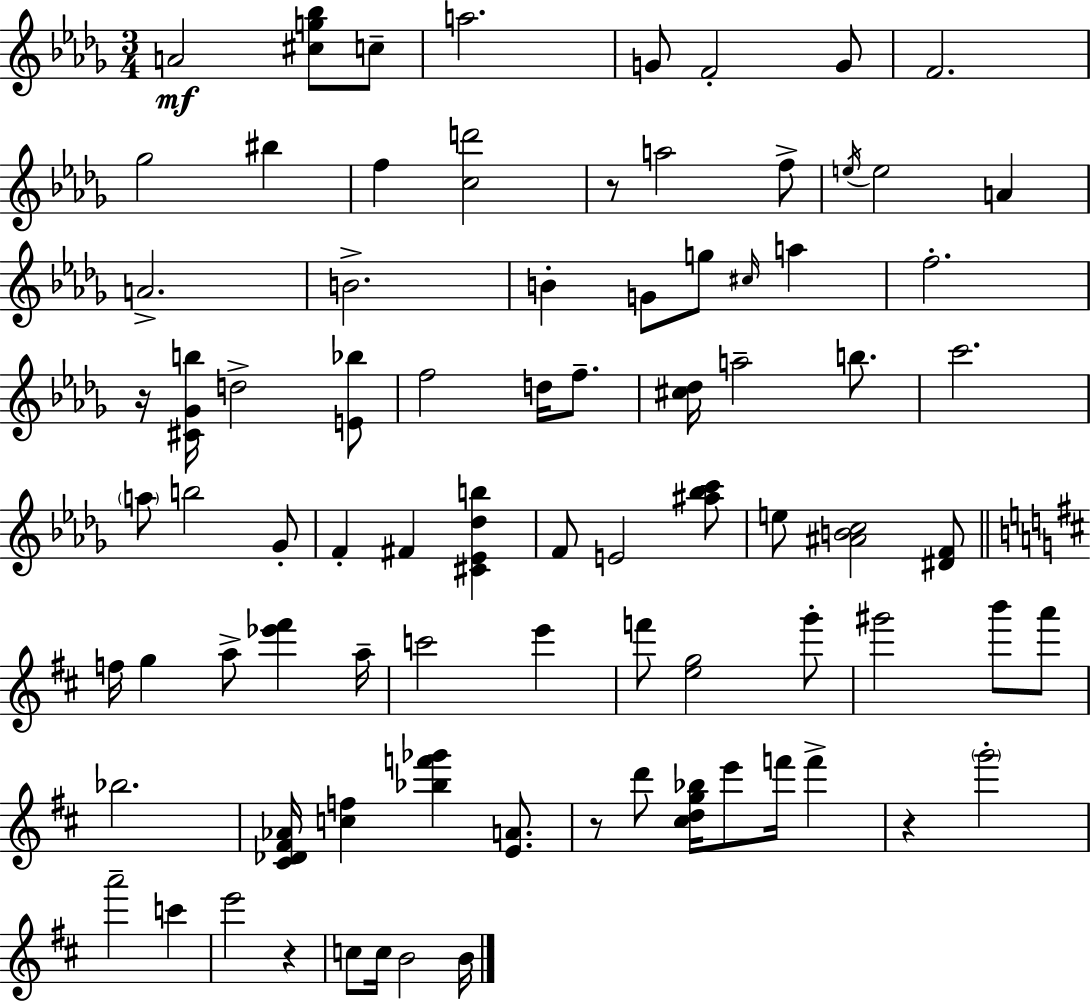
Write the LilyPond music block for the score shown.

{
  \clef treble
  \numericTimeSignature
  \time 3/4
  \key bes \minor
  a'2\mf <cis'' g'' bes''>8 c''8-- | a''2. | g'8 f'2-. g'8 | f'2. | \break ges''2 bis''4 | f''4 <c'' d'''>2 | r8 a''2 f''8-> | \acciaccatura { e''16 } e''2 a'4 | \break a'2.-> | b'2.-> | b'4-. g'8 g''8 \grace { cis''16 } a''4 | f''2.-. | \break r16 <cis' ges' b''>16 d''2-> <e' bes''>8 | f''2 d''16 f''8.-- | <cis'' des''>16 a''2-- b''8. | c'''2. | \break \parenthesize a''8 b''2 ges'8-. | f'4-. fis'4 <cis' ees' des'' b''>4 | f'8 e'2 <ais'' bes'' c'''>8 | e''8 <ais' b' c''>2 <dis' f'>8 | \break \bar "||" \break \key d \major f''16 g''4 a''8-> <ees''' fis'''>4 a''16-- | c'''2 e'''4 | f'''8 <e'' g''>2 g'''8-. | gis'''2 b'''8 a'''8 | \break bes''2. | <cis' des' fis' aes'>16 <c'' f''>4 <bes'' f''' ges'''>4 <e' a'>8. | r8 d'''8 <cis'' d'' g'' bes''>16 e'''8 f'''16 f'''4-> | r4 \parenthesize g'''2-. | \break a'''2-- c'''4 | e'''2 r4 | c''8 c''16 b'2 b'16 | \bar "|."
}